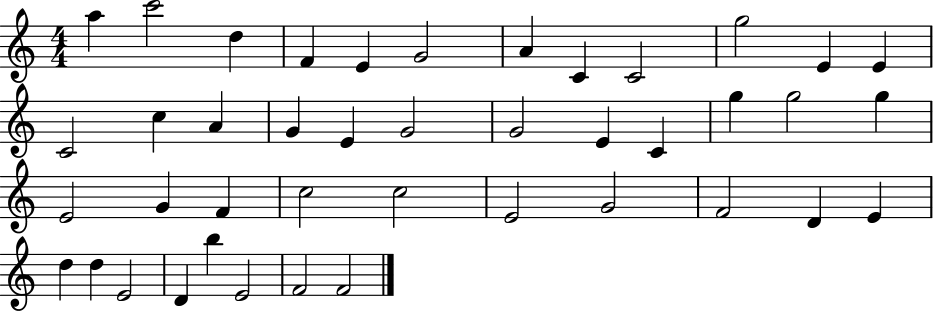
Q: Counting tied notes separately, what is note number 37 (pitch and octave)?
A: E4